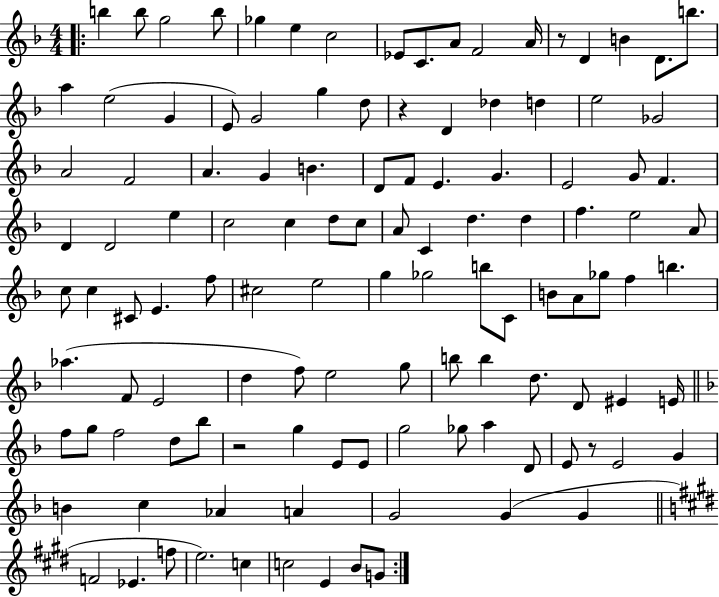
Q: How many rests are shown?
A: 4